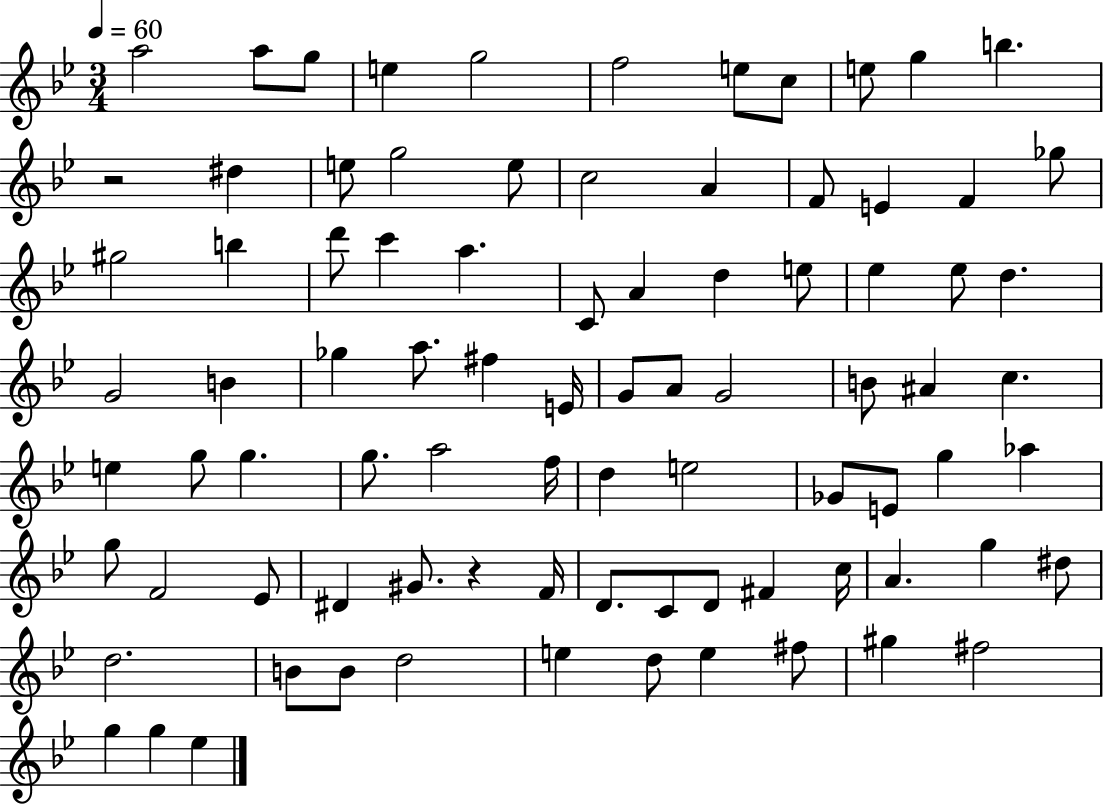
A5/h A5/e G5/e E5/q G5/h F5/h E5/e C5/e E5/e G5/q B5/q. R/h D#5/q E5/e G5/h E5/e C5/h A4/q F4/e E4/q F4/q Gb5/e G#5/h B5/q D6/e C6/q A5/q. C4/e A4/q D5/q E5/e Eb5/q Eb5/e D5/q. G4/h B4/q Gb5/q A5/e. F#5/q E4/s G4/e A4/e G4/h B4/e A#4/q C5/q. E5/q G5/e G5/q. G5/e. A5/h F5/s D5/q E5/h Gb4/e E4/e G5/q Ab5/q G5/e F4/h Eb4/e D#4/q G#4/e. R/q F4/s D4/e. C4/e D4/e F#4/q C5/s A4/q. G5/q D#5/e D5/h. B4/e B4/e D5/h E5/q D5/e E5/q F#5/e G#5/q F#5/h G5/q G5/q Eb5/q